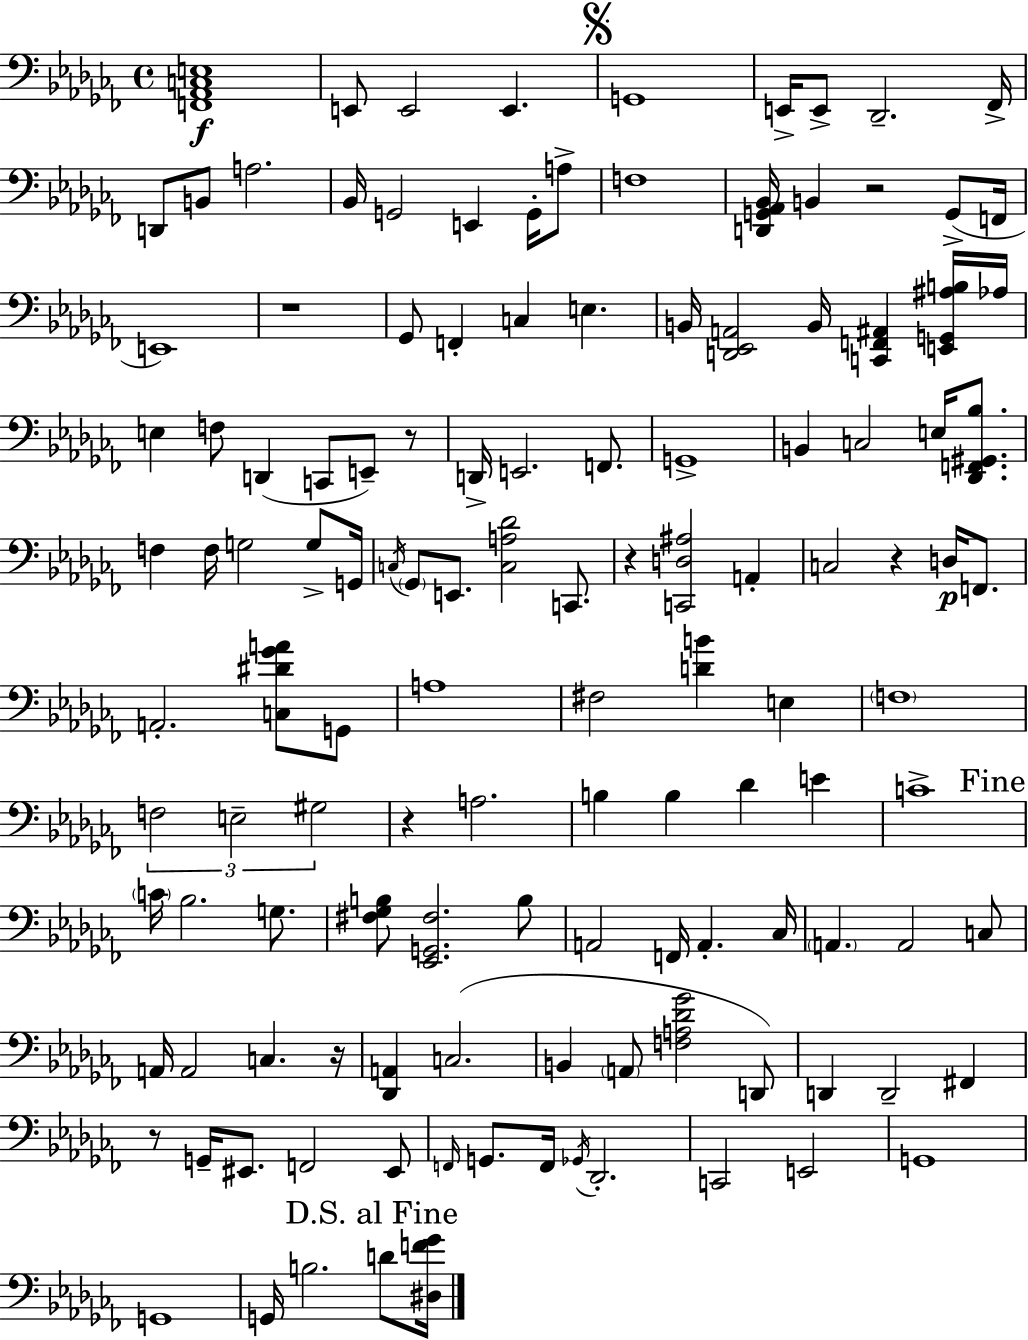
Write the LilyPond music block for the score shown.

{
  \clef bass
  \time 4/4
  \defaultTimeSignature
  \key aes \minor
  <f, aes, c e>1\f | e,8 e,2 e,4. | \mark \markup { \musicglyph "scripts.segno" } g,1 | e,16-> e,8-> des,2.-- fes,16-> | \break d,8 b,8 a2. | bes,16 g,2 e,4 g,16-. a8-> | f1 | <d, g, aes, bes,>16 b,4 r2 g,8->( f,16 | \break e,1) | r1 | ges,8 f,4-. c4 e4. | b,16 <d, ees, a,>2 b,16 <c, f, ais,>4 <e, g, ais b>16 aes16 | \break e4 f8 d,4( c,8 e,8--) r8 | d,16-> e,2. f,8. | g,1-> | b,4 c2 e16 <des, f, gis, bes>8. | \break f4 f16 g2 g8-> g,16 | \acciaccatura { c16 } \parenthesize ges,8 e,8. <c a des'>2 c,8. | r4 <c, d ais>2 a,4-. | c2 r4 d16\p f,8. | \break a,2.-. <c dis' ges' a'>8 g,8 | a1 | fis2 <d' b'>4 e4 | \parenthesize f1 | \break \tuplet 3/2 { f2 e2-- gis2 } | r4 a2. | b4 b4 des'4 e'4 | c'1-> | \break \once \override Score.RehearsalMark.break-visibility = #begin-of-line-invisible \once \override Score.RehearsalMark.self-alignment-X = #RIGHT \mark "Fine" \parenthesize c'16 bes2. g8. | <fis ges b>8 <ees, g, fis>2. b8 | a,2 f,16 a,4.-. ces16 | \parenthesize a,4. a,2 c8 | \break a,16 a,2 c4. r16 | <des, a,>4 c2.( | b,4 \parenthesize a,8 <f a des' ges'>2 d,8) | d,4 d,2-- fis,4 | \break r8 g,16-- eis,8. f,2 eis,8 | \grace { f,16 } g,8. f,16 \acciaccatura { ges,16 } des,2.-. | c,2 e,2 | g,1 | \break g,1 | g,16 b2. d'8 <dis f' ges'>16 | \once \override Score.RehearsalMark.break-visibility = #begin-of-line-invisible \once \override Score.RehearsalMark.self-alignment-X = #RIGHT \mark "D.S. al Fine" \bar "|."
}